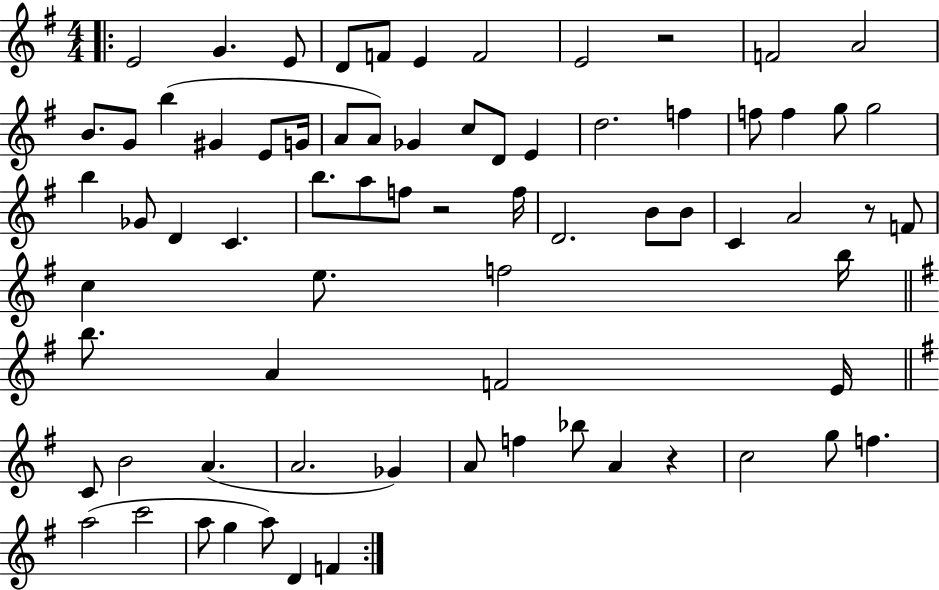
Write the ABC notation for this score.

X:1
T:
M:4/4
L:1/8
K:G
|: E4 G3 E | D =F E2 =F4 | E4 z4 | =F4 A4 |
B3/2 G (b2 ^G2 E =G/2 | A A) _G2 c D E2 | d6 =f2 | =f =f2 g g4 |
b2 _G D2 C3 | b3/2 a =f z4 =f/2 | D6 B B | C2 A4 z =F |
c2 e3/2 =f4 b/2 ||
K:G
b3/2 A2 =F4 E/2 ||
K:Em
C B4 (A3 | A6 _G2) | A =f2 _b A2 z2 | c4 g =f3 |
(a4 c'4 | a g2 a) D2 =F2 :|